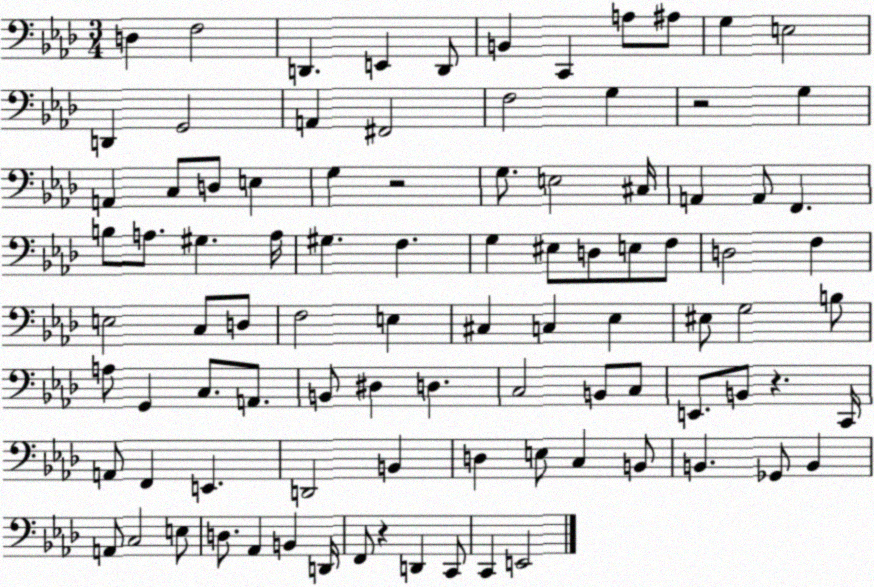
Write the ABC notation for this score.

X:1
T:
M:3/4
L:1/8
K:Ab clef=bass
=D,2 F,4 | =D,,3 =E,,2 =D,, | =B,,2 C,,2 =A, ^A, | G,2 =E,4 |
=D,,2 G,,4 | =A,,2 ^F,,4 | F,4 G,2 | z4 G,2 |
=A,,2 C, =D, =E,2 | G,2 z4 | G,3/2 =E,4 ^C,/2 | =A,,2 =A,, F,,3 |
=B, =A,3/2 ^G,3 =A,/2 | ^G,3 F,3 | G,2 ^E, =D, =E, F, | =D,4 F,2 |
=E,4 C, =D, | F,4 =E,2 | ^C,2 =C,2 E,2 | ^E, G,4 =B, |
=A, G,,2 C,3/2 =A,,3/2 | =B,, ^D,2 =D,3 | C,4 =B,, C, | =E,,3/2 =B,, z3 C,,/2 |
=A,, F,,2 =E,,3 | =D,,4 =B,,2 | =D,2 =E, C,2 =B,, | =B,,3 _G,, =B,,2 |
=A,, C,4 =E, | =D,3/2 A,,2 =B,,2 =D,,/2 | F,, z2 =D,,2 C,, | C,,2 =E,,4 |]